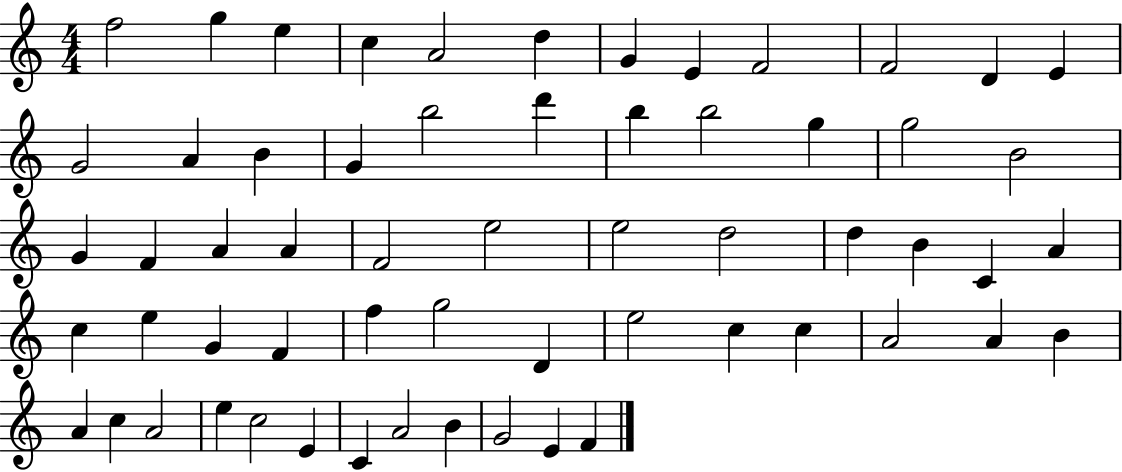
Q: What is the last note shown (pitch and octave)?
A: F4